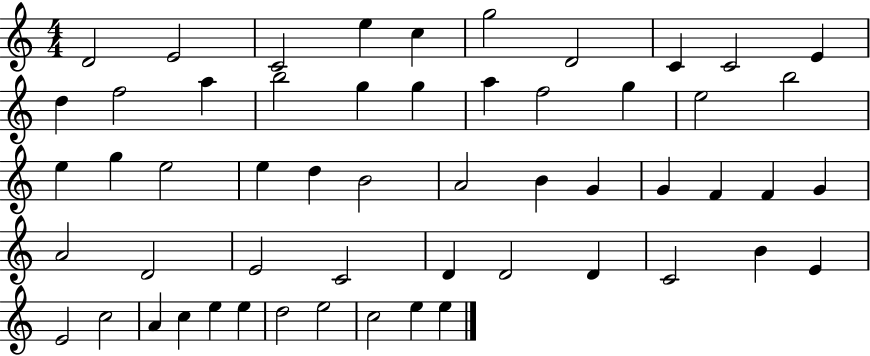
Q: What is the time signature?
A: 4/4